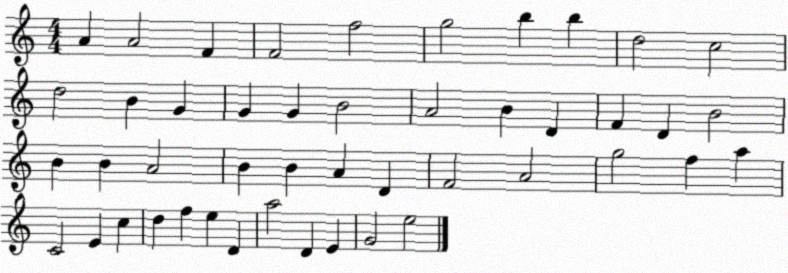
X:1
T:
M:4/4
L:1/8
K:C
A2 A4 F2 | F4 f4 | g4 b2 b2 | d4 c4 |
d4 B2 G2 | G2 G2 B4 | A4 B2 D2 | F2 D2 B4 |
B2 B2 A4 | B2 B2 A2 D2 | F4 A4 | g4 f2 a2 |
C4 E2 c2 | d2 f2 e2 D2 | a4 D2 E2 | G4 e4 |]